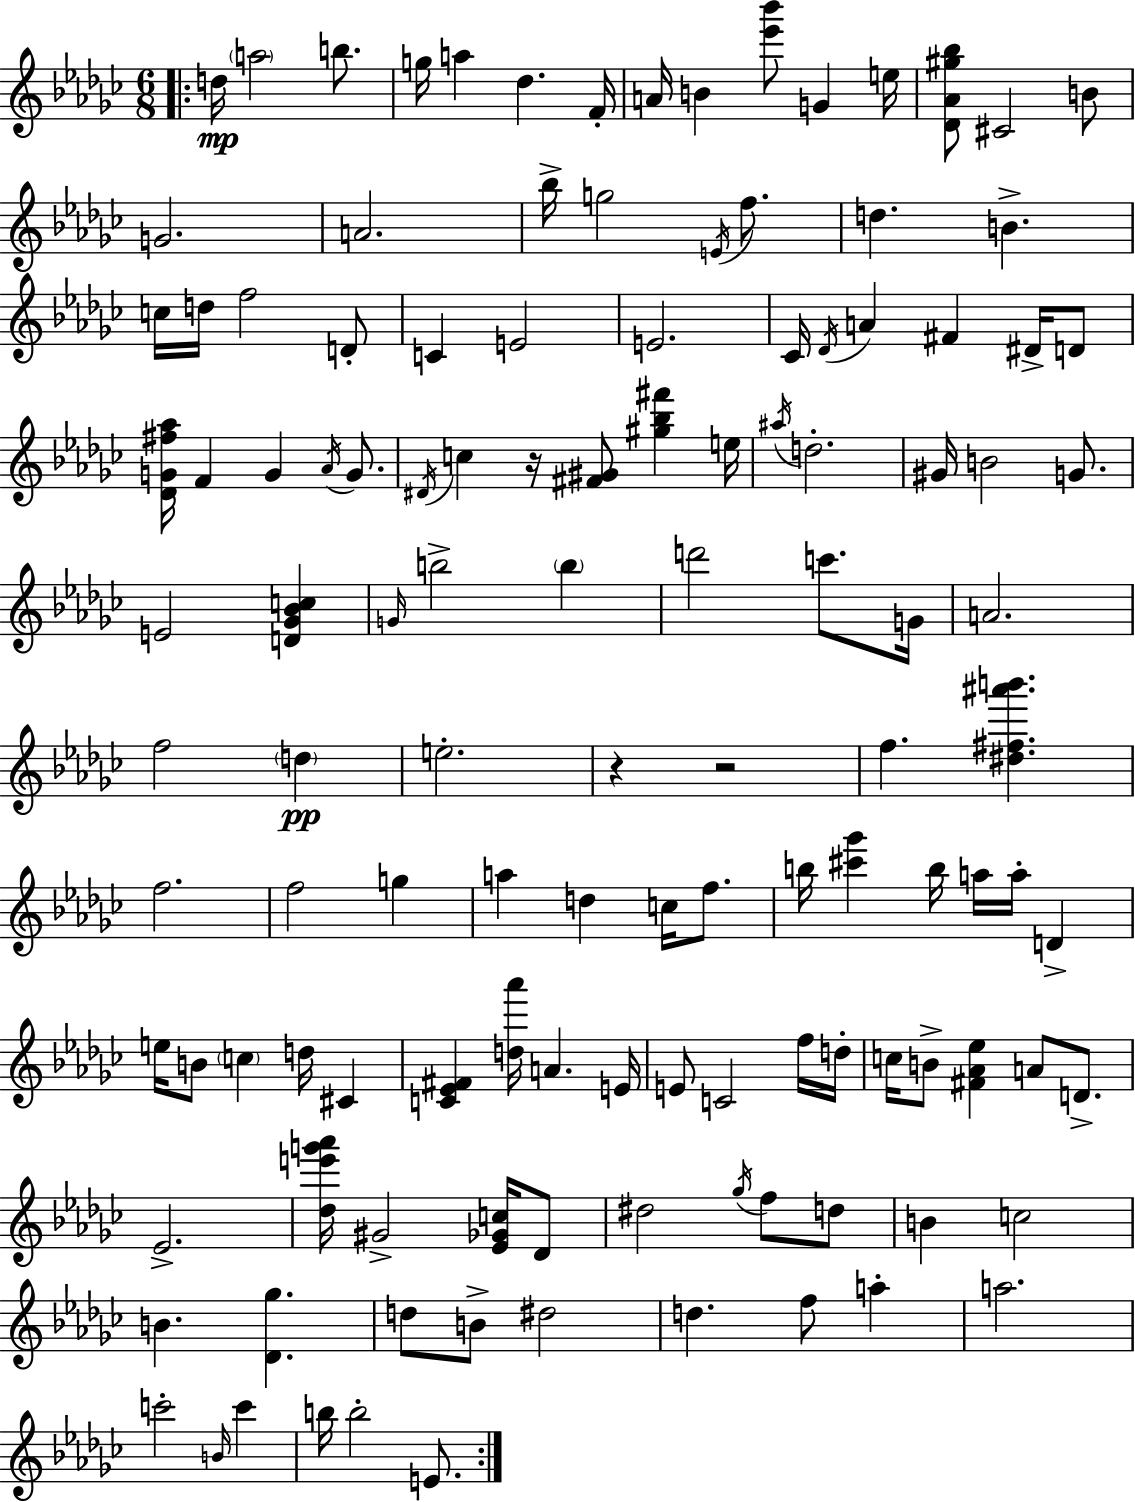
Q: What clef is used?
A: treble